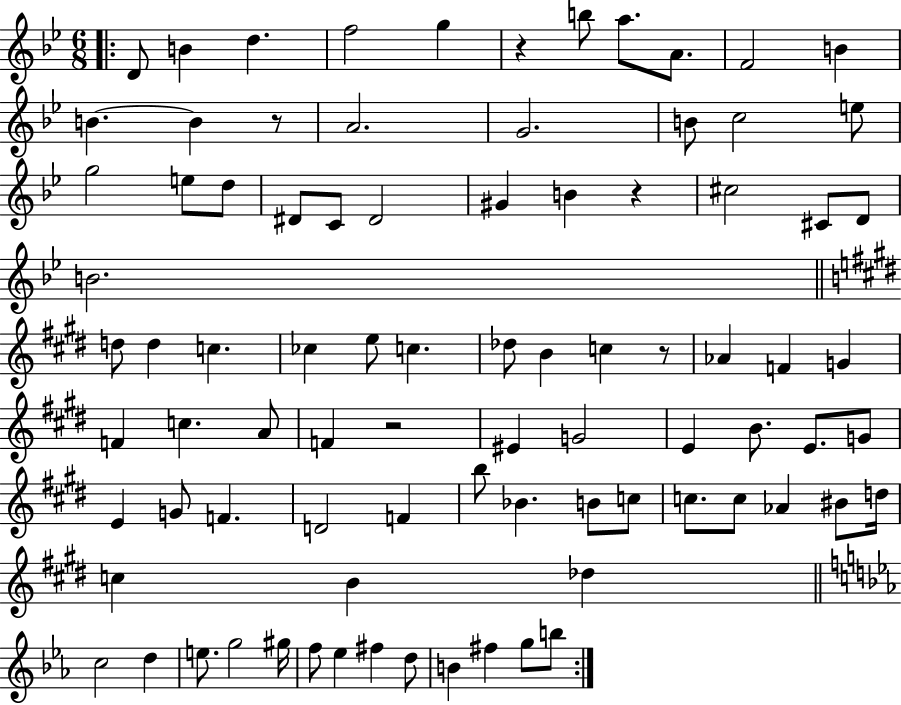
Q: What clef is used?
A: treble